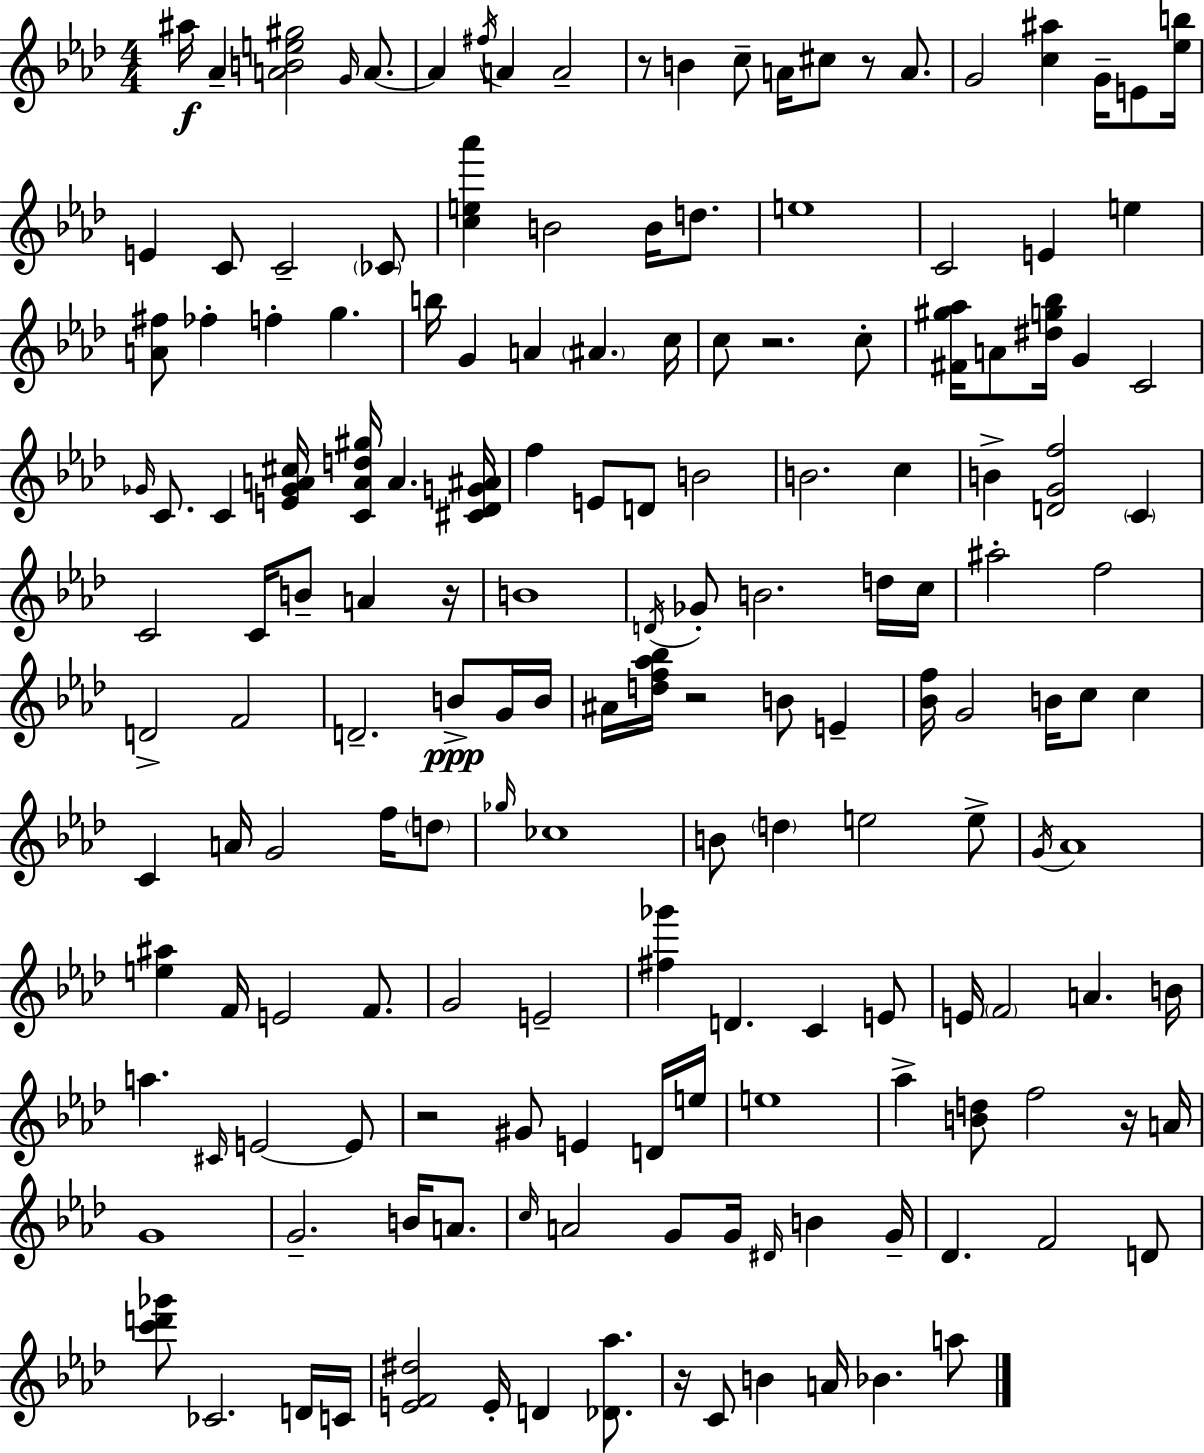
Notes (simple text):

A#5/s Ab4/q [A4,B4,E5,G#5]/h {G4/s} A4/e. A4/q {F#5/s} A4/q A4/h R/e B4/q C5/e A4/s C#5/e R/e A4/e. G4/h [C5,A#5]/q G4/s E4/e [Eb5,B5]/s E4/q C4/e C4/h Cb4/e [C5,E5,Ab6]/q B4/h B4/s D5/e. E5/w C4/h E4/q E5/q [A4,F#5]/e Fb5/q F5/q G5/q. B5/s G4/q A4/q A#4/q. C5/s C5/e R/h. C5/e [F#4,G#5,Ab5]/s A4/e [D#5,G5,Bb5]/s G4/q C4/h {Gb4/s} C4/e. C4/q [E4,Gb4,A4,C#5]/s [C4,A4,D5,G#5]/s A4/q. [C#4,Db4,G4,A#4]/s F5/q E4/e D4/e B4/h B4/h. C5/q B4/q [D4,G4,F5]/h C4/q C4/h C4/s B4/e A4/q R/s B4/w {D4/s} Gb4/e B4/h. D5/s C5/s A#5/h F5/h D4/h F4/h D4/h. B4/e G4/s B4/s A#4/s [D5,F5,Ab5,Bb5]/s R/h B4/e E4/q [Bb4,F5]/s G4/h B4/s C5/e C5/q C4/q A4/s G4/h F5/s D5/e {Gb5/s} Cb5/w B4/e D5/q E5/h E5/e {G4/s} Ab4/w [E5,A#5]/q F4/s E4/h F4/e. G4/h E4/h [F#5,Gb6]/q D4/q. C4/q E4/e E4/s F4/h A4/q. B4/s A5/q. {C#4/s} E4/h E4/e R/h G#4/e E4/q D4/s E5/s E5/w Ab5/q [B4,D5]/e F5/h R/s A4/s G4/w G4/h. B4/s A4/e. {C5/s} A4/h G4/e G4/s {D#4/s} B4/q G4/s Db4/q. F4/h D4/e [C6,D6,Gb6]/e Cb4/h. D4/s C4/s [E4,F4,D#5]/h E4/s D4/q [Db4,Ab5]/e. R/s C4/e B4/q A4/s Bb4/q. A5/e